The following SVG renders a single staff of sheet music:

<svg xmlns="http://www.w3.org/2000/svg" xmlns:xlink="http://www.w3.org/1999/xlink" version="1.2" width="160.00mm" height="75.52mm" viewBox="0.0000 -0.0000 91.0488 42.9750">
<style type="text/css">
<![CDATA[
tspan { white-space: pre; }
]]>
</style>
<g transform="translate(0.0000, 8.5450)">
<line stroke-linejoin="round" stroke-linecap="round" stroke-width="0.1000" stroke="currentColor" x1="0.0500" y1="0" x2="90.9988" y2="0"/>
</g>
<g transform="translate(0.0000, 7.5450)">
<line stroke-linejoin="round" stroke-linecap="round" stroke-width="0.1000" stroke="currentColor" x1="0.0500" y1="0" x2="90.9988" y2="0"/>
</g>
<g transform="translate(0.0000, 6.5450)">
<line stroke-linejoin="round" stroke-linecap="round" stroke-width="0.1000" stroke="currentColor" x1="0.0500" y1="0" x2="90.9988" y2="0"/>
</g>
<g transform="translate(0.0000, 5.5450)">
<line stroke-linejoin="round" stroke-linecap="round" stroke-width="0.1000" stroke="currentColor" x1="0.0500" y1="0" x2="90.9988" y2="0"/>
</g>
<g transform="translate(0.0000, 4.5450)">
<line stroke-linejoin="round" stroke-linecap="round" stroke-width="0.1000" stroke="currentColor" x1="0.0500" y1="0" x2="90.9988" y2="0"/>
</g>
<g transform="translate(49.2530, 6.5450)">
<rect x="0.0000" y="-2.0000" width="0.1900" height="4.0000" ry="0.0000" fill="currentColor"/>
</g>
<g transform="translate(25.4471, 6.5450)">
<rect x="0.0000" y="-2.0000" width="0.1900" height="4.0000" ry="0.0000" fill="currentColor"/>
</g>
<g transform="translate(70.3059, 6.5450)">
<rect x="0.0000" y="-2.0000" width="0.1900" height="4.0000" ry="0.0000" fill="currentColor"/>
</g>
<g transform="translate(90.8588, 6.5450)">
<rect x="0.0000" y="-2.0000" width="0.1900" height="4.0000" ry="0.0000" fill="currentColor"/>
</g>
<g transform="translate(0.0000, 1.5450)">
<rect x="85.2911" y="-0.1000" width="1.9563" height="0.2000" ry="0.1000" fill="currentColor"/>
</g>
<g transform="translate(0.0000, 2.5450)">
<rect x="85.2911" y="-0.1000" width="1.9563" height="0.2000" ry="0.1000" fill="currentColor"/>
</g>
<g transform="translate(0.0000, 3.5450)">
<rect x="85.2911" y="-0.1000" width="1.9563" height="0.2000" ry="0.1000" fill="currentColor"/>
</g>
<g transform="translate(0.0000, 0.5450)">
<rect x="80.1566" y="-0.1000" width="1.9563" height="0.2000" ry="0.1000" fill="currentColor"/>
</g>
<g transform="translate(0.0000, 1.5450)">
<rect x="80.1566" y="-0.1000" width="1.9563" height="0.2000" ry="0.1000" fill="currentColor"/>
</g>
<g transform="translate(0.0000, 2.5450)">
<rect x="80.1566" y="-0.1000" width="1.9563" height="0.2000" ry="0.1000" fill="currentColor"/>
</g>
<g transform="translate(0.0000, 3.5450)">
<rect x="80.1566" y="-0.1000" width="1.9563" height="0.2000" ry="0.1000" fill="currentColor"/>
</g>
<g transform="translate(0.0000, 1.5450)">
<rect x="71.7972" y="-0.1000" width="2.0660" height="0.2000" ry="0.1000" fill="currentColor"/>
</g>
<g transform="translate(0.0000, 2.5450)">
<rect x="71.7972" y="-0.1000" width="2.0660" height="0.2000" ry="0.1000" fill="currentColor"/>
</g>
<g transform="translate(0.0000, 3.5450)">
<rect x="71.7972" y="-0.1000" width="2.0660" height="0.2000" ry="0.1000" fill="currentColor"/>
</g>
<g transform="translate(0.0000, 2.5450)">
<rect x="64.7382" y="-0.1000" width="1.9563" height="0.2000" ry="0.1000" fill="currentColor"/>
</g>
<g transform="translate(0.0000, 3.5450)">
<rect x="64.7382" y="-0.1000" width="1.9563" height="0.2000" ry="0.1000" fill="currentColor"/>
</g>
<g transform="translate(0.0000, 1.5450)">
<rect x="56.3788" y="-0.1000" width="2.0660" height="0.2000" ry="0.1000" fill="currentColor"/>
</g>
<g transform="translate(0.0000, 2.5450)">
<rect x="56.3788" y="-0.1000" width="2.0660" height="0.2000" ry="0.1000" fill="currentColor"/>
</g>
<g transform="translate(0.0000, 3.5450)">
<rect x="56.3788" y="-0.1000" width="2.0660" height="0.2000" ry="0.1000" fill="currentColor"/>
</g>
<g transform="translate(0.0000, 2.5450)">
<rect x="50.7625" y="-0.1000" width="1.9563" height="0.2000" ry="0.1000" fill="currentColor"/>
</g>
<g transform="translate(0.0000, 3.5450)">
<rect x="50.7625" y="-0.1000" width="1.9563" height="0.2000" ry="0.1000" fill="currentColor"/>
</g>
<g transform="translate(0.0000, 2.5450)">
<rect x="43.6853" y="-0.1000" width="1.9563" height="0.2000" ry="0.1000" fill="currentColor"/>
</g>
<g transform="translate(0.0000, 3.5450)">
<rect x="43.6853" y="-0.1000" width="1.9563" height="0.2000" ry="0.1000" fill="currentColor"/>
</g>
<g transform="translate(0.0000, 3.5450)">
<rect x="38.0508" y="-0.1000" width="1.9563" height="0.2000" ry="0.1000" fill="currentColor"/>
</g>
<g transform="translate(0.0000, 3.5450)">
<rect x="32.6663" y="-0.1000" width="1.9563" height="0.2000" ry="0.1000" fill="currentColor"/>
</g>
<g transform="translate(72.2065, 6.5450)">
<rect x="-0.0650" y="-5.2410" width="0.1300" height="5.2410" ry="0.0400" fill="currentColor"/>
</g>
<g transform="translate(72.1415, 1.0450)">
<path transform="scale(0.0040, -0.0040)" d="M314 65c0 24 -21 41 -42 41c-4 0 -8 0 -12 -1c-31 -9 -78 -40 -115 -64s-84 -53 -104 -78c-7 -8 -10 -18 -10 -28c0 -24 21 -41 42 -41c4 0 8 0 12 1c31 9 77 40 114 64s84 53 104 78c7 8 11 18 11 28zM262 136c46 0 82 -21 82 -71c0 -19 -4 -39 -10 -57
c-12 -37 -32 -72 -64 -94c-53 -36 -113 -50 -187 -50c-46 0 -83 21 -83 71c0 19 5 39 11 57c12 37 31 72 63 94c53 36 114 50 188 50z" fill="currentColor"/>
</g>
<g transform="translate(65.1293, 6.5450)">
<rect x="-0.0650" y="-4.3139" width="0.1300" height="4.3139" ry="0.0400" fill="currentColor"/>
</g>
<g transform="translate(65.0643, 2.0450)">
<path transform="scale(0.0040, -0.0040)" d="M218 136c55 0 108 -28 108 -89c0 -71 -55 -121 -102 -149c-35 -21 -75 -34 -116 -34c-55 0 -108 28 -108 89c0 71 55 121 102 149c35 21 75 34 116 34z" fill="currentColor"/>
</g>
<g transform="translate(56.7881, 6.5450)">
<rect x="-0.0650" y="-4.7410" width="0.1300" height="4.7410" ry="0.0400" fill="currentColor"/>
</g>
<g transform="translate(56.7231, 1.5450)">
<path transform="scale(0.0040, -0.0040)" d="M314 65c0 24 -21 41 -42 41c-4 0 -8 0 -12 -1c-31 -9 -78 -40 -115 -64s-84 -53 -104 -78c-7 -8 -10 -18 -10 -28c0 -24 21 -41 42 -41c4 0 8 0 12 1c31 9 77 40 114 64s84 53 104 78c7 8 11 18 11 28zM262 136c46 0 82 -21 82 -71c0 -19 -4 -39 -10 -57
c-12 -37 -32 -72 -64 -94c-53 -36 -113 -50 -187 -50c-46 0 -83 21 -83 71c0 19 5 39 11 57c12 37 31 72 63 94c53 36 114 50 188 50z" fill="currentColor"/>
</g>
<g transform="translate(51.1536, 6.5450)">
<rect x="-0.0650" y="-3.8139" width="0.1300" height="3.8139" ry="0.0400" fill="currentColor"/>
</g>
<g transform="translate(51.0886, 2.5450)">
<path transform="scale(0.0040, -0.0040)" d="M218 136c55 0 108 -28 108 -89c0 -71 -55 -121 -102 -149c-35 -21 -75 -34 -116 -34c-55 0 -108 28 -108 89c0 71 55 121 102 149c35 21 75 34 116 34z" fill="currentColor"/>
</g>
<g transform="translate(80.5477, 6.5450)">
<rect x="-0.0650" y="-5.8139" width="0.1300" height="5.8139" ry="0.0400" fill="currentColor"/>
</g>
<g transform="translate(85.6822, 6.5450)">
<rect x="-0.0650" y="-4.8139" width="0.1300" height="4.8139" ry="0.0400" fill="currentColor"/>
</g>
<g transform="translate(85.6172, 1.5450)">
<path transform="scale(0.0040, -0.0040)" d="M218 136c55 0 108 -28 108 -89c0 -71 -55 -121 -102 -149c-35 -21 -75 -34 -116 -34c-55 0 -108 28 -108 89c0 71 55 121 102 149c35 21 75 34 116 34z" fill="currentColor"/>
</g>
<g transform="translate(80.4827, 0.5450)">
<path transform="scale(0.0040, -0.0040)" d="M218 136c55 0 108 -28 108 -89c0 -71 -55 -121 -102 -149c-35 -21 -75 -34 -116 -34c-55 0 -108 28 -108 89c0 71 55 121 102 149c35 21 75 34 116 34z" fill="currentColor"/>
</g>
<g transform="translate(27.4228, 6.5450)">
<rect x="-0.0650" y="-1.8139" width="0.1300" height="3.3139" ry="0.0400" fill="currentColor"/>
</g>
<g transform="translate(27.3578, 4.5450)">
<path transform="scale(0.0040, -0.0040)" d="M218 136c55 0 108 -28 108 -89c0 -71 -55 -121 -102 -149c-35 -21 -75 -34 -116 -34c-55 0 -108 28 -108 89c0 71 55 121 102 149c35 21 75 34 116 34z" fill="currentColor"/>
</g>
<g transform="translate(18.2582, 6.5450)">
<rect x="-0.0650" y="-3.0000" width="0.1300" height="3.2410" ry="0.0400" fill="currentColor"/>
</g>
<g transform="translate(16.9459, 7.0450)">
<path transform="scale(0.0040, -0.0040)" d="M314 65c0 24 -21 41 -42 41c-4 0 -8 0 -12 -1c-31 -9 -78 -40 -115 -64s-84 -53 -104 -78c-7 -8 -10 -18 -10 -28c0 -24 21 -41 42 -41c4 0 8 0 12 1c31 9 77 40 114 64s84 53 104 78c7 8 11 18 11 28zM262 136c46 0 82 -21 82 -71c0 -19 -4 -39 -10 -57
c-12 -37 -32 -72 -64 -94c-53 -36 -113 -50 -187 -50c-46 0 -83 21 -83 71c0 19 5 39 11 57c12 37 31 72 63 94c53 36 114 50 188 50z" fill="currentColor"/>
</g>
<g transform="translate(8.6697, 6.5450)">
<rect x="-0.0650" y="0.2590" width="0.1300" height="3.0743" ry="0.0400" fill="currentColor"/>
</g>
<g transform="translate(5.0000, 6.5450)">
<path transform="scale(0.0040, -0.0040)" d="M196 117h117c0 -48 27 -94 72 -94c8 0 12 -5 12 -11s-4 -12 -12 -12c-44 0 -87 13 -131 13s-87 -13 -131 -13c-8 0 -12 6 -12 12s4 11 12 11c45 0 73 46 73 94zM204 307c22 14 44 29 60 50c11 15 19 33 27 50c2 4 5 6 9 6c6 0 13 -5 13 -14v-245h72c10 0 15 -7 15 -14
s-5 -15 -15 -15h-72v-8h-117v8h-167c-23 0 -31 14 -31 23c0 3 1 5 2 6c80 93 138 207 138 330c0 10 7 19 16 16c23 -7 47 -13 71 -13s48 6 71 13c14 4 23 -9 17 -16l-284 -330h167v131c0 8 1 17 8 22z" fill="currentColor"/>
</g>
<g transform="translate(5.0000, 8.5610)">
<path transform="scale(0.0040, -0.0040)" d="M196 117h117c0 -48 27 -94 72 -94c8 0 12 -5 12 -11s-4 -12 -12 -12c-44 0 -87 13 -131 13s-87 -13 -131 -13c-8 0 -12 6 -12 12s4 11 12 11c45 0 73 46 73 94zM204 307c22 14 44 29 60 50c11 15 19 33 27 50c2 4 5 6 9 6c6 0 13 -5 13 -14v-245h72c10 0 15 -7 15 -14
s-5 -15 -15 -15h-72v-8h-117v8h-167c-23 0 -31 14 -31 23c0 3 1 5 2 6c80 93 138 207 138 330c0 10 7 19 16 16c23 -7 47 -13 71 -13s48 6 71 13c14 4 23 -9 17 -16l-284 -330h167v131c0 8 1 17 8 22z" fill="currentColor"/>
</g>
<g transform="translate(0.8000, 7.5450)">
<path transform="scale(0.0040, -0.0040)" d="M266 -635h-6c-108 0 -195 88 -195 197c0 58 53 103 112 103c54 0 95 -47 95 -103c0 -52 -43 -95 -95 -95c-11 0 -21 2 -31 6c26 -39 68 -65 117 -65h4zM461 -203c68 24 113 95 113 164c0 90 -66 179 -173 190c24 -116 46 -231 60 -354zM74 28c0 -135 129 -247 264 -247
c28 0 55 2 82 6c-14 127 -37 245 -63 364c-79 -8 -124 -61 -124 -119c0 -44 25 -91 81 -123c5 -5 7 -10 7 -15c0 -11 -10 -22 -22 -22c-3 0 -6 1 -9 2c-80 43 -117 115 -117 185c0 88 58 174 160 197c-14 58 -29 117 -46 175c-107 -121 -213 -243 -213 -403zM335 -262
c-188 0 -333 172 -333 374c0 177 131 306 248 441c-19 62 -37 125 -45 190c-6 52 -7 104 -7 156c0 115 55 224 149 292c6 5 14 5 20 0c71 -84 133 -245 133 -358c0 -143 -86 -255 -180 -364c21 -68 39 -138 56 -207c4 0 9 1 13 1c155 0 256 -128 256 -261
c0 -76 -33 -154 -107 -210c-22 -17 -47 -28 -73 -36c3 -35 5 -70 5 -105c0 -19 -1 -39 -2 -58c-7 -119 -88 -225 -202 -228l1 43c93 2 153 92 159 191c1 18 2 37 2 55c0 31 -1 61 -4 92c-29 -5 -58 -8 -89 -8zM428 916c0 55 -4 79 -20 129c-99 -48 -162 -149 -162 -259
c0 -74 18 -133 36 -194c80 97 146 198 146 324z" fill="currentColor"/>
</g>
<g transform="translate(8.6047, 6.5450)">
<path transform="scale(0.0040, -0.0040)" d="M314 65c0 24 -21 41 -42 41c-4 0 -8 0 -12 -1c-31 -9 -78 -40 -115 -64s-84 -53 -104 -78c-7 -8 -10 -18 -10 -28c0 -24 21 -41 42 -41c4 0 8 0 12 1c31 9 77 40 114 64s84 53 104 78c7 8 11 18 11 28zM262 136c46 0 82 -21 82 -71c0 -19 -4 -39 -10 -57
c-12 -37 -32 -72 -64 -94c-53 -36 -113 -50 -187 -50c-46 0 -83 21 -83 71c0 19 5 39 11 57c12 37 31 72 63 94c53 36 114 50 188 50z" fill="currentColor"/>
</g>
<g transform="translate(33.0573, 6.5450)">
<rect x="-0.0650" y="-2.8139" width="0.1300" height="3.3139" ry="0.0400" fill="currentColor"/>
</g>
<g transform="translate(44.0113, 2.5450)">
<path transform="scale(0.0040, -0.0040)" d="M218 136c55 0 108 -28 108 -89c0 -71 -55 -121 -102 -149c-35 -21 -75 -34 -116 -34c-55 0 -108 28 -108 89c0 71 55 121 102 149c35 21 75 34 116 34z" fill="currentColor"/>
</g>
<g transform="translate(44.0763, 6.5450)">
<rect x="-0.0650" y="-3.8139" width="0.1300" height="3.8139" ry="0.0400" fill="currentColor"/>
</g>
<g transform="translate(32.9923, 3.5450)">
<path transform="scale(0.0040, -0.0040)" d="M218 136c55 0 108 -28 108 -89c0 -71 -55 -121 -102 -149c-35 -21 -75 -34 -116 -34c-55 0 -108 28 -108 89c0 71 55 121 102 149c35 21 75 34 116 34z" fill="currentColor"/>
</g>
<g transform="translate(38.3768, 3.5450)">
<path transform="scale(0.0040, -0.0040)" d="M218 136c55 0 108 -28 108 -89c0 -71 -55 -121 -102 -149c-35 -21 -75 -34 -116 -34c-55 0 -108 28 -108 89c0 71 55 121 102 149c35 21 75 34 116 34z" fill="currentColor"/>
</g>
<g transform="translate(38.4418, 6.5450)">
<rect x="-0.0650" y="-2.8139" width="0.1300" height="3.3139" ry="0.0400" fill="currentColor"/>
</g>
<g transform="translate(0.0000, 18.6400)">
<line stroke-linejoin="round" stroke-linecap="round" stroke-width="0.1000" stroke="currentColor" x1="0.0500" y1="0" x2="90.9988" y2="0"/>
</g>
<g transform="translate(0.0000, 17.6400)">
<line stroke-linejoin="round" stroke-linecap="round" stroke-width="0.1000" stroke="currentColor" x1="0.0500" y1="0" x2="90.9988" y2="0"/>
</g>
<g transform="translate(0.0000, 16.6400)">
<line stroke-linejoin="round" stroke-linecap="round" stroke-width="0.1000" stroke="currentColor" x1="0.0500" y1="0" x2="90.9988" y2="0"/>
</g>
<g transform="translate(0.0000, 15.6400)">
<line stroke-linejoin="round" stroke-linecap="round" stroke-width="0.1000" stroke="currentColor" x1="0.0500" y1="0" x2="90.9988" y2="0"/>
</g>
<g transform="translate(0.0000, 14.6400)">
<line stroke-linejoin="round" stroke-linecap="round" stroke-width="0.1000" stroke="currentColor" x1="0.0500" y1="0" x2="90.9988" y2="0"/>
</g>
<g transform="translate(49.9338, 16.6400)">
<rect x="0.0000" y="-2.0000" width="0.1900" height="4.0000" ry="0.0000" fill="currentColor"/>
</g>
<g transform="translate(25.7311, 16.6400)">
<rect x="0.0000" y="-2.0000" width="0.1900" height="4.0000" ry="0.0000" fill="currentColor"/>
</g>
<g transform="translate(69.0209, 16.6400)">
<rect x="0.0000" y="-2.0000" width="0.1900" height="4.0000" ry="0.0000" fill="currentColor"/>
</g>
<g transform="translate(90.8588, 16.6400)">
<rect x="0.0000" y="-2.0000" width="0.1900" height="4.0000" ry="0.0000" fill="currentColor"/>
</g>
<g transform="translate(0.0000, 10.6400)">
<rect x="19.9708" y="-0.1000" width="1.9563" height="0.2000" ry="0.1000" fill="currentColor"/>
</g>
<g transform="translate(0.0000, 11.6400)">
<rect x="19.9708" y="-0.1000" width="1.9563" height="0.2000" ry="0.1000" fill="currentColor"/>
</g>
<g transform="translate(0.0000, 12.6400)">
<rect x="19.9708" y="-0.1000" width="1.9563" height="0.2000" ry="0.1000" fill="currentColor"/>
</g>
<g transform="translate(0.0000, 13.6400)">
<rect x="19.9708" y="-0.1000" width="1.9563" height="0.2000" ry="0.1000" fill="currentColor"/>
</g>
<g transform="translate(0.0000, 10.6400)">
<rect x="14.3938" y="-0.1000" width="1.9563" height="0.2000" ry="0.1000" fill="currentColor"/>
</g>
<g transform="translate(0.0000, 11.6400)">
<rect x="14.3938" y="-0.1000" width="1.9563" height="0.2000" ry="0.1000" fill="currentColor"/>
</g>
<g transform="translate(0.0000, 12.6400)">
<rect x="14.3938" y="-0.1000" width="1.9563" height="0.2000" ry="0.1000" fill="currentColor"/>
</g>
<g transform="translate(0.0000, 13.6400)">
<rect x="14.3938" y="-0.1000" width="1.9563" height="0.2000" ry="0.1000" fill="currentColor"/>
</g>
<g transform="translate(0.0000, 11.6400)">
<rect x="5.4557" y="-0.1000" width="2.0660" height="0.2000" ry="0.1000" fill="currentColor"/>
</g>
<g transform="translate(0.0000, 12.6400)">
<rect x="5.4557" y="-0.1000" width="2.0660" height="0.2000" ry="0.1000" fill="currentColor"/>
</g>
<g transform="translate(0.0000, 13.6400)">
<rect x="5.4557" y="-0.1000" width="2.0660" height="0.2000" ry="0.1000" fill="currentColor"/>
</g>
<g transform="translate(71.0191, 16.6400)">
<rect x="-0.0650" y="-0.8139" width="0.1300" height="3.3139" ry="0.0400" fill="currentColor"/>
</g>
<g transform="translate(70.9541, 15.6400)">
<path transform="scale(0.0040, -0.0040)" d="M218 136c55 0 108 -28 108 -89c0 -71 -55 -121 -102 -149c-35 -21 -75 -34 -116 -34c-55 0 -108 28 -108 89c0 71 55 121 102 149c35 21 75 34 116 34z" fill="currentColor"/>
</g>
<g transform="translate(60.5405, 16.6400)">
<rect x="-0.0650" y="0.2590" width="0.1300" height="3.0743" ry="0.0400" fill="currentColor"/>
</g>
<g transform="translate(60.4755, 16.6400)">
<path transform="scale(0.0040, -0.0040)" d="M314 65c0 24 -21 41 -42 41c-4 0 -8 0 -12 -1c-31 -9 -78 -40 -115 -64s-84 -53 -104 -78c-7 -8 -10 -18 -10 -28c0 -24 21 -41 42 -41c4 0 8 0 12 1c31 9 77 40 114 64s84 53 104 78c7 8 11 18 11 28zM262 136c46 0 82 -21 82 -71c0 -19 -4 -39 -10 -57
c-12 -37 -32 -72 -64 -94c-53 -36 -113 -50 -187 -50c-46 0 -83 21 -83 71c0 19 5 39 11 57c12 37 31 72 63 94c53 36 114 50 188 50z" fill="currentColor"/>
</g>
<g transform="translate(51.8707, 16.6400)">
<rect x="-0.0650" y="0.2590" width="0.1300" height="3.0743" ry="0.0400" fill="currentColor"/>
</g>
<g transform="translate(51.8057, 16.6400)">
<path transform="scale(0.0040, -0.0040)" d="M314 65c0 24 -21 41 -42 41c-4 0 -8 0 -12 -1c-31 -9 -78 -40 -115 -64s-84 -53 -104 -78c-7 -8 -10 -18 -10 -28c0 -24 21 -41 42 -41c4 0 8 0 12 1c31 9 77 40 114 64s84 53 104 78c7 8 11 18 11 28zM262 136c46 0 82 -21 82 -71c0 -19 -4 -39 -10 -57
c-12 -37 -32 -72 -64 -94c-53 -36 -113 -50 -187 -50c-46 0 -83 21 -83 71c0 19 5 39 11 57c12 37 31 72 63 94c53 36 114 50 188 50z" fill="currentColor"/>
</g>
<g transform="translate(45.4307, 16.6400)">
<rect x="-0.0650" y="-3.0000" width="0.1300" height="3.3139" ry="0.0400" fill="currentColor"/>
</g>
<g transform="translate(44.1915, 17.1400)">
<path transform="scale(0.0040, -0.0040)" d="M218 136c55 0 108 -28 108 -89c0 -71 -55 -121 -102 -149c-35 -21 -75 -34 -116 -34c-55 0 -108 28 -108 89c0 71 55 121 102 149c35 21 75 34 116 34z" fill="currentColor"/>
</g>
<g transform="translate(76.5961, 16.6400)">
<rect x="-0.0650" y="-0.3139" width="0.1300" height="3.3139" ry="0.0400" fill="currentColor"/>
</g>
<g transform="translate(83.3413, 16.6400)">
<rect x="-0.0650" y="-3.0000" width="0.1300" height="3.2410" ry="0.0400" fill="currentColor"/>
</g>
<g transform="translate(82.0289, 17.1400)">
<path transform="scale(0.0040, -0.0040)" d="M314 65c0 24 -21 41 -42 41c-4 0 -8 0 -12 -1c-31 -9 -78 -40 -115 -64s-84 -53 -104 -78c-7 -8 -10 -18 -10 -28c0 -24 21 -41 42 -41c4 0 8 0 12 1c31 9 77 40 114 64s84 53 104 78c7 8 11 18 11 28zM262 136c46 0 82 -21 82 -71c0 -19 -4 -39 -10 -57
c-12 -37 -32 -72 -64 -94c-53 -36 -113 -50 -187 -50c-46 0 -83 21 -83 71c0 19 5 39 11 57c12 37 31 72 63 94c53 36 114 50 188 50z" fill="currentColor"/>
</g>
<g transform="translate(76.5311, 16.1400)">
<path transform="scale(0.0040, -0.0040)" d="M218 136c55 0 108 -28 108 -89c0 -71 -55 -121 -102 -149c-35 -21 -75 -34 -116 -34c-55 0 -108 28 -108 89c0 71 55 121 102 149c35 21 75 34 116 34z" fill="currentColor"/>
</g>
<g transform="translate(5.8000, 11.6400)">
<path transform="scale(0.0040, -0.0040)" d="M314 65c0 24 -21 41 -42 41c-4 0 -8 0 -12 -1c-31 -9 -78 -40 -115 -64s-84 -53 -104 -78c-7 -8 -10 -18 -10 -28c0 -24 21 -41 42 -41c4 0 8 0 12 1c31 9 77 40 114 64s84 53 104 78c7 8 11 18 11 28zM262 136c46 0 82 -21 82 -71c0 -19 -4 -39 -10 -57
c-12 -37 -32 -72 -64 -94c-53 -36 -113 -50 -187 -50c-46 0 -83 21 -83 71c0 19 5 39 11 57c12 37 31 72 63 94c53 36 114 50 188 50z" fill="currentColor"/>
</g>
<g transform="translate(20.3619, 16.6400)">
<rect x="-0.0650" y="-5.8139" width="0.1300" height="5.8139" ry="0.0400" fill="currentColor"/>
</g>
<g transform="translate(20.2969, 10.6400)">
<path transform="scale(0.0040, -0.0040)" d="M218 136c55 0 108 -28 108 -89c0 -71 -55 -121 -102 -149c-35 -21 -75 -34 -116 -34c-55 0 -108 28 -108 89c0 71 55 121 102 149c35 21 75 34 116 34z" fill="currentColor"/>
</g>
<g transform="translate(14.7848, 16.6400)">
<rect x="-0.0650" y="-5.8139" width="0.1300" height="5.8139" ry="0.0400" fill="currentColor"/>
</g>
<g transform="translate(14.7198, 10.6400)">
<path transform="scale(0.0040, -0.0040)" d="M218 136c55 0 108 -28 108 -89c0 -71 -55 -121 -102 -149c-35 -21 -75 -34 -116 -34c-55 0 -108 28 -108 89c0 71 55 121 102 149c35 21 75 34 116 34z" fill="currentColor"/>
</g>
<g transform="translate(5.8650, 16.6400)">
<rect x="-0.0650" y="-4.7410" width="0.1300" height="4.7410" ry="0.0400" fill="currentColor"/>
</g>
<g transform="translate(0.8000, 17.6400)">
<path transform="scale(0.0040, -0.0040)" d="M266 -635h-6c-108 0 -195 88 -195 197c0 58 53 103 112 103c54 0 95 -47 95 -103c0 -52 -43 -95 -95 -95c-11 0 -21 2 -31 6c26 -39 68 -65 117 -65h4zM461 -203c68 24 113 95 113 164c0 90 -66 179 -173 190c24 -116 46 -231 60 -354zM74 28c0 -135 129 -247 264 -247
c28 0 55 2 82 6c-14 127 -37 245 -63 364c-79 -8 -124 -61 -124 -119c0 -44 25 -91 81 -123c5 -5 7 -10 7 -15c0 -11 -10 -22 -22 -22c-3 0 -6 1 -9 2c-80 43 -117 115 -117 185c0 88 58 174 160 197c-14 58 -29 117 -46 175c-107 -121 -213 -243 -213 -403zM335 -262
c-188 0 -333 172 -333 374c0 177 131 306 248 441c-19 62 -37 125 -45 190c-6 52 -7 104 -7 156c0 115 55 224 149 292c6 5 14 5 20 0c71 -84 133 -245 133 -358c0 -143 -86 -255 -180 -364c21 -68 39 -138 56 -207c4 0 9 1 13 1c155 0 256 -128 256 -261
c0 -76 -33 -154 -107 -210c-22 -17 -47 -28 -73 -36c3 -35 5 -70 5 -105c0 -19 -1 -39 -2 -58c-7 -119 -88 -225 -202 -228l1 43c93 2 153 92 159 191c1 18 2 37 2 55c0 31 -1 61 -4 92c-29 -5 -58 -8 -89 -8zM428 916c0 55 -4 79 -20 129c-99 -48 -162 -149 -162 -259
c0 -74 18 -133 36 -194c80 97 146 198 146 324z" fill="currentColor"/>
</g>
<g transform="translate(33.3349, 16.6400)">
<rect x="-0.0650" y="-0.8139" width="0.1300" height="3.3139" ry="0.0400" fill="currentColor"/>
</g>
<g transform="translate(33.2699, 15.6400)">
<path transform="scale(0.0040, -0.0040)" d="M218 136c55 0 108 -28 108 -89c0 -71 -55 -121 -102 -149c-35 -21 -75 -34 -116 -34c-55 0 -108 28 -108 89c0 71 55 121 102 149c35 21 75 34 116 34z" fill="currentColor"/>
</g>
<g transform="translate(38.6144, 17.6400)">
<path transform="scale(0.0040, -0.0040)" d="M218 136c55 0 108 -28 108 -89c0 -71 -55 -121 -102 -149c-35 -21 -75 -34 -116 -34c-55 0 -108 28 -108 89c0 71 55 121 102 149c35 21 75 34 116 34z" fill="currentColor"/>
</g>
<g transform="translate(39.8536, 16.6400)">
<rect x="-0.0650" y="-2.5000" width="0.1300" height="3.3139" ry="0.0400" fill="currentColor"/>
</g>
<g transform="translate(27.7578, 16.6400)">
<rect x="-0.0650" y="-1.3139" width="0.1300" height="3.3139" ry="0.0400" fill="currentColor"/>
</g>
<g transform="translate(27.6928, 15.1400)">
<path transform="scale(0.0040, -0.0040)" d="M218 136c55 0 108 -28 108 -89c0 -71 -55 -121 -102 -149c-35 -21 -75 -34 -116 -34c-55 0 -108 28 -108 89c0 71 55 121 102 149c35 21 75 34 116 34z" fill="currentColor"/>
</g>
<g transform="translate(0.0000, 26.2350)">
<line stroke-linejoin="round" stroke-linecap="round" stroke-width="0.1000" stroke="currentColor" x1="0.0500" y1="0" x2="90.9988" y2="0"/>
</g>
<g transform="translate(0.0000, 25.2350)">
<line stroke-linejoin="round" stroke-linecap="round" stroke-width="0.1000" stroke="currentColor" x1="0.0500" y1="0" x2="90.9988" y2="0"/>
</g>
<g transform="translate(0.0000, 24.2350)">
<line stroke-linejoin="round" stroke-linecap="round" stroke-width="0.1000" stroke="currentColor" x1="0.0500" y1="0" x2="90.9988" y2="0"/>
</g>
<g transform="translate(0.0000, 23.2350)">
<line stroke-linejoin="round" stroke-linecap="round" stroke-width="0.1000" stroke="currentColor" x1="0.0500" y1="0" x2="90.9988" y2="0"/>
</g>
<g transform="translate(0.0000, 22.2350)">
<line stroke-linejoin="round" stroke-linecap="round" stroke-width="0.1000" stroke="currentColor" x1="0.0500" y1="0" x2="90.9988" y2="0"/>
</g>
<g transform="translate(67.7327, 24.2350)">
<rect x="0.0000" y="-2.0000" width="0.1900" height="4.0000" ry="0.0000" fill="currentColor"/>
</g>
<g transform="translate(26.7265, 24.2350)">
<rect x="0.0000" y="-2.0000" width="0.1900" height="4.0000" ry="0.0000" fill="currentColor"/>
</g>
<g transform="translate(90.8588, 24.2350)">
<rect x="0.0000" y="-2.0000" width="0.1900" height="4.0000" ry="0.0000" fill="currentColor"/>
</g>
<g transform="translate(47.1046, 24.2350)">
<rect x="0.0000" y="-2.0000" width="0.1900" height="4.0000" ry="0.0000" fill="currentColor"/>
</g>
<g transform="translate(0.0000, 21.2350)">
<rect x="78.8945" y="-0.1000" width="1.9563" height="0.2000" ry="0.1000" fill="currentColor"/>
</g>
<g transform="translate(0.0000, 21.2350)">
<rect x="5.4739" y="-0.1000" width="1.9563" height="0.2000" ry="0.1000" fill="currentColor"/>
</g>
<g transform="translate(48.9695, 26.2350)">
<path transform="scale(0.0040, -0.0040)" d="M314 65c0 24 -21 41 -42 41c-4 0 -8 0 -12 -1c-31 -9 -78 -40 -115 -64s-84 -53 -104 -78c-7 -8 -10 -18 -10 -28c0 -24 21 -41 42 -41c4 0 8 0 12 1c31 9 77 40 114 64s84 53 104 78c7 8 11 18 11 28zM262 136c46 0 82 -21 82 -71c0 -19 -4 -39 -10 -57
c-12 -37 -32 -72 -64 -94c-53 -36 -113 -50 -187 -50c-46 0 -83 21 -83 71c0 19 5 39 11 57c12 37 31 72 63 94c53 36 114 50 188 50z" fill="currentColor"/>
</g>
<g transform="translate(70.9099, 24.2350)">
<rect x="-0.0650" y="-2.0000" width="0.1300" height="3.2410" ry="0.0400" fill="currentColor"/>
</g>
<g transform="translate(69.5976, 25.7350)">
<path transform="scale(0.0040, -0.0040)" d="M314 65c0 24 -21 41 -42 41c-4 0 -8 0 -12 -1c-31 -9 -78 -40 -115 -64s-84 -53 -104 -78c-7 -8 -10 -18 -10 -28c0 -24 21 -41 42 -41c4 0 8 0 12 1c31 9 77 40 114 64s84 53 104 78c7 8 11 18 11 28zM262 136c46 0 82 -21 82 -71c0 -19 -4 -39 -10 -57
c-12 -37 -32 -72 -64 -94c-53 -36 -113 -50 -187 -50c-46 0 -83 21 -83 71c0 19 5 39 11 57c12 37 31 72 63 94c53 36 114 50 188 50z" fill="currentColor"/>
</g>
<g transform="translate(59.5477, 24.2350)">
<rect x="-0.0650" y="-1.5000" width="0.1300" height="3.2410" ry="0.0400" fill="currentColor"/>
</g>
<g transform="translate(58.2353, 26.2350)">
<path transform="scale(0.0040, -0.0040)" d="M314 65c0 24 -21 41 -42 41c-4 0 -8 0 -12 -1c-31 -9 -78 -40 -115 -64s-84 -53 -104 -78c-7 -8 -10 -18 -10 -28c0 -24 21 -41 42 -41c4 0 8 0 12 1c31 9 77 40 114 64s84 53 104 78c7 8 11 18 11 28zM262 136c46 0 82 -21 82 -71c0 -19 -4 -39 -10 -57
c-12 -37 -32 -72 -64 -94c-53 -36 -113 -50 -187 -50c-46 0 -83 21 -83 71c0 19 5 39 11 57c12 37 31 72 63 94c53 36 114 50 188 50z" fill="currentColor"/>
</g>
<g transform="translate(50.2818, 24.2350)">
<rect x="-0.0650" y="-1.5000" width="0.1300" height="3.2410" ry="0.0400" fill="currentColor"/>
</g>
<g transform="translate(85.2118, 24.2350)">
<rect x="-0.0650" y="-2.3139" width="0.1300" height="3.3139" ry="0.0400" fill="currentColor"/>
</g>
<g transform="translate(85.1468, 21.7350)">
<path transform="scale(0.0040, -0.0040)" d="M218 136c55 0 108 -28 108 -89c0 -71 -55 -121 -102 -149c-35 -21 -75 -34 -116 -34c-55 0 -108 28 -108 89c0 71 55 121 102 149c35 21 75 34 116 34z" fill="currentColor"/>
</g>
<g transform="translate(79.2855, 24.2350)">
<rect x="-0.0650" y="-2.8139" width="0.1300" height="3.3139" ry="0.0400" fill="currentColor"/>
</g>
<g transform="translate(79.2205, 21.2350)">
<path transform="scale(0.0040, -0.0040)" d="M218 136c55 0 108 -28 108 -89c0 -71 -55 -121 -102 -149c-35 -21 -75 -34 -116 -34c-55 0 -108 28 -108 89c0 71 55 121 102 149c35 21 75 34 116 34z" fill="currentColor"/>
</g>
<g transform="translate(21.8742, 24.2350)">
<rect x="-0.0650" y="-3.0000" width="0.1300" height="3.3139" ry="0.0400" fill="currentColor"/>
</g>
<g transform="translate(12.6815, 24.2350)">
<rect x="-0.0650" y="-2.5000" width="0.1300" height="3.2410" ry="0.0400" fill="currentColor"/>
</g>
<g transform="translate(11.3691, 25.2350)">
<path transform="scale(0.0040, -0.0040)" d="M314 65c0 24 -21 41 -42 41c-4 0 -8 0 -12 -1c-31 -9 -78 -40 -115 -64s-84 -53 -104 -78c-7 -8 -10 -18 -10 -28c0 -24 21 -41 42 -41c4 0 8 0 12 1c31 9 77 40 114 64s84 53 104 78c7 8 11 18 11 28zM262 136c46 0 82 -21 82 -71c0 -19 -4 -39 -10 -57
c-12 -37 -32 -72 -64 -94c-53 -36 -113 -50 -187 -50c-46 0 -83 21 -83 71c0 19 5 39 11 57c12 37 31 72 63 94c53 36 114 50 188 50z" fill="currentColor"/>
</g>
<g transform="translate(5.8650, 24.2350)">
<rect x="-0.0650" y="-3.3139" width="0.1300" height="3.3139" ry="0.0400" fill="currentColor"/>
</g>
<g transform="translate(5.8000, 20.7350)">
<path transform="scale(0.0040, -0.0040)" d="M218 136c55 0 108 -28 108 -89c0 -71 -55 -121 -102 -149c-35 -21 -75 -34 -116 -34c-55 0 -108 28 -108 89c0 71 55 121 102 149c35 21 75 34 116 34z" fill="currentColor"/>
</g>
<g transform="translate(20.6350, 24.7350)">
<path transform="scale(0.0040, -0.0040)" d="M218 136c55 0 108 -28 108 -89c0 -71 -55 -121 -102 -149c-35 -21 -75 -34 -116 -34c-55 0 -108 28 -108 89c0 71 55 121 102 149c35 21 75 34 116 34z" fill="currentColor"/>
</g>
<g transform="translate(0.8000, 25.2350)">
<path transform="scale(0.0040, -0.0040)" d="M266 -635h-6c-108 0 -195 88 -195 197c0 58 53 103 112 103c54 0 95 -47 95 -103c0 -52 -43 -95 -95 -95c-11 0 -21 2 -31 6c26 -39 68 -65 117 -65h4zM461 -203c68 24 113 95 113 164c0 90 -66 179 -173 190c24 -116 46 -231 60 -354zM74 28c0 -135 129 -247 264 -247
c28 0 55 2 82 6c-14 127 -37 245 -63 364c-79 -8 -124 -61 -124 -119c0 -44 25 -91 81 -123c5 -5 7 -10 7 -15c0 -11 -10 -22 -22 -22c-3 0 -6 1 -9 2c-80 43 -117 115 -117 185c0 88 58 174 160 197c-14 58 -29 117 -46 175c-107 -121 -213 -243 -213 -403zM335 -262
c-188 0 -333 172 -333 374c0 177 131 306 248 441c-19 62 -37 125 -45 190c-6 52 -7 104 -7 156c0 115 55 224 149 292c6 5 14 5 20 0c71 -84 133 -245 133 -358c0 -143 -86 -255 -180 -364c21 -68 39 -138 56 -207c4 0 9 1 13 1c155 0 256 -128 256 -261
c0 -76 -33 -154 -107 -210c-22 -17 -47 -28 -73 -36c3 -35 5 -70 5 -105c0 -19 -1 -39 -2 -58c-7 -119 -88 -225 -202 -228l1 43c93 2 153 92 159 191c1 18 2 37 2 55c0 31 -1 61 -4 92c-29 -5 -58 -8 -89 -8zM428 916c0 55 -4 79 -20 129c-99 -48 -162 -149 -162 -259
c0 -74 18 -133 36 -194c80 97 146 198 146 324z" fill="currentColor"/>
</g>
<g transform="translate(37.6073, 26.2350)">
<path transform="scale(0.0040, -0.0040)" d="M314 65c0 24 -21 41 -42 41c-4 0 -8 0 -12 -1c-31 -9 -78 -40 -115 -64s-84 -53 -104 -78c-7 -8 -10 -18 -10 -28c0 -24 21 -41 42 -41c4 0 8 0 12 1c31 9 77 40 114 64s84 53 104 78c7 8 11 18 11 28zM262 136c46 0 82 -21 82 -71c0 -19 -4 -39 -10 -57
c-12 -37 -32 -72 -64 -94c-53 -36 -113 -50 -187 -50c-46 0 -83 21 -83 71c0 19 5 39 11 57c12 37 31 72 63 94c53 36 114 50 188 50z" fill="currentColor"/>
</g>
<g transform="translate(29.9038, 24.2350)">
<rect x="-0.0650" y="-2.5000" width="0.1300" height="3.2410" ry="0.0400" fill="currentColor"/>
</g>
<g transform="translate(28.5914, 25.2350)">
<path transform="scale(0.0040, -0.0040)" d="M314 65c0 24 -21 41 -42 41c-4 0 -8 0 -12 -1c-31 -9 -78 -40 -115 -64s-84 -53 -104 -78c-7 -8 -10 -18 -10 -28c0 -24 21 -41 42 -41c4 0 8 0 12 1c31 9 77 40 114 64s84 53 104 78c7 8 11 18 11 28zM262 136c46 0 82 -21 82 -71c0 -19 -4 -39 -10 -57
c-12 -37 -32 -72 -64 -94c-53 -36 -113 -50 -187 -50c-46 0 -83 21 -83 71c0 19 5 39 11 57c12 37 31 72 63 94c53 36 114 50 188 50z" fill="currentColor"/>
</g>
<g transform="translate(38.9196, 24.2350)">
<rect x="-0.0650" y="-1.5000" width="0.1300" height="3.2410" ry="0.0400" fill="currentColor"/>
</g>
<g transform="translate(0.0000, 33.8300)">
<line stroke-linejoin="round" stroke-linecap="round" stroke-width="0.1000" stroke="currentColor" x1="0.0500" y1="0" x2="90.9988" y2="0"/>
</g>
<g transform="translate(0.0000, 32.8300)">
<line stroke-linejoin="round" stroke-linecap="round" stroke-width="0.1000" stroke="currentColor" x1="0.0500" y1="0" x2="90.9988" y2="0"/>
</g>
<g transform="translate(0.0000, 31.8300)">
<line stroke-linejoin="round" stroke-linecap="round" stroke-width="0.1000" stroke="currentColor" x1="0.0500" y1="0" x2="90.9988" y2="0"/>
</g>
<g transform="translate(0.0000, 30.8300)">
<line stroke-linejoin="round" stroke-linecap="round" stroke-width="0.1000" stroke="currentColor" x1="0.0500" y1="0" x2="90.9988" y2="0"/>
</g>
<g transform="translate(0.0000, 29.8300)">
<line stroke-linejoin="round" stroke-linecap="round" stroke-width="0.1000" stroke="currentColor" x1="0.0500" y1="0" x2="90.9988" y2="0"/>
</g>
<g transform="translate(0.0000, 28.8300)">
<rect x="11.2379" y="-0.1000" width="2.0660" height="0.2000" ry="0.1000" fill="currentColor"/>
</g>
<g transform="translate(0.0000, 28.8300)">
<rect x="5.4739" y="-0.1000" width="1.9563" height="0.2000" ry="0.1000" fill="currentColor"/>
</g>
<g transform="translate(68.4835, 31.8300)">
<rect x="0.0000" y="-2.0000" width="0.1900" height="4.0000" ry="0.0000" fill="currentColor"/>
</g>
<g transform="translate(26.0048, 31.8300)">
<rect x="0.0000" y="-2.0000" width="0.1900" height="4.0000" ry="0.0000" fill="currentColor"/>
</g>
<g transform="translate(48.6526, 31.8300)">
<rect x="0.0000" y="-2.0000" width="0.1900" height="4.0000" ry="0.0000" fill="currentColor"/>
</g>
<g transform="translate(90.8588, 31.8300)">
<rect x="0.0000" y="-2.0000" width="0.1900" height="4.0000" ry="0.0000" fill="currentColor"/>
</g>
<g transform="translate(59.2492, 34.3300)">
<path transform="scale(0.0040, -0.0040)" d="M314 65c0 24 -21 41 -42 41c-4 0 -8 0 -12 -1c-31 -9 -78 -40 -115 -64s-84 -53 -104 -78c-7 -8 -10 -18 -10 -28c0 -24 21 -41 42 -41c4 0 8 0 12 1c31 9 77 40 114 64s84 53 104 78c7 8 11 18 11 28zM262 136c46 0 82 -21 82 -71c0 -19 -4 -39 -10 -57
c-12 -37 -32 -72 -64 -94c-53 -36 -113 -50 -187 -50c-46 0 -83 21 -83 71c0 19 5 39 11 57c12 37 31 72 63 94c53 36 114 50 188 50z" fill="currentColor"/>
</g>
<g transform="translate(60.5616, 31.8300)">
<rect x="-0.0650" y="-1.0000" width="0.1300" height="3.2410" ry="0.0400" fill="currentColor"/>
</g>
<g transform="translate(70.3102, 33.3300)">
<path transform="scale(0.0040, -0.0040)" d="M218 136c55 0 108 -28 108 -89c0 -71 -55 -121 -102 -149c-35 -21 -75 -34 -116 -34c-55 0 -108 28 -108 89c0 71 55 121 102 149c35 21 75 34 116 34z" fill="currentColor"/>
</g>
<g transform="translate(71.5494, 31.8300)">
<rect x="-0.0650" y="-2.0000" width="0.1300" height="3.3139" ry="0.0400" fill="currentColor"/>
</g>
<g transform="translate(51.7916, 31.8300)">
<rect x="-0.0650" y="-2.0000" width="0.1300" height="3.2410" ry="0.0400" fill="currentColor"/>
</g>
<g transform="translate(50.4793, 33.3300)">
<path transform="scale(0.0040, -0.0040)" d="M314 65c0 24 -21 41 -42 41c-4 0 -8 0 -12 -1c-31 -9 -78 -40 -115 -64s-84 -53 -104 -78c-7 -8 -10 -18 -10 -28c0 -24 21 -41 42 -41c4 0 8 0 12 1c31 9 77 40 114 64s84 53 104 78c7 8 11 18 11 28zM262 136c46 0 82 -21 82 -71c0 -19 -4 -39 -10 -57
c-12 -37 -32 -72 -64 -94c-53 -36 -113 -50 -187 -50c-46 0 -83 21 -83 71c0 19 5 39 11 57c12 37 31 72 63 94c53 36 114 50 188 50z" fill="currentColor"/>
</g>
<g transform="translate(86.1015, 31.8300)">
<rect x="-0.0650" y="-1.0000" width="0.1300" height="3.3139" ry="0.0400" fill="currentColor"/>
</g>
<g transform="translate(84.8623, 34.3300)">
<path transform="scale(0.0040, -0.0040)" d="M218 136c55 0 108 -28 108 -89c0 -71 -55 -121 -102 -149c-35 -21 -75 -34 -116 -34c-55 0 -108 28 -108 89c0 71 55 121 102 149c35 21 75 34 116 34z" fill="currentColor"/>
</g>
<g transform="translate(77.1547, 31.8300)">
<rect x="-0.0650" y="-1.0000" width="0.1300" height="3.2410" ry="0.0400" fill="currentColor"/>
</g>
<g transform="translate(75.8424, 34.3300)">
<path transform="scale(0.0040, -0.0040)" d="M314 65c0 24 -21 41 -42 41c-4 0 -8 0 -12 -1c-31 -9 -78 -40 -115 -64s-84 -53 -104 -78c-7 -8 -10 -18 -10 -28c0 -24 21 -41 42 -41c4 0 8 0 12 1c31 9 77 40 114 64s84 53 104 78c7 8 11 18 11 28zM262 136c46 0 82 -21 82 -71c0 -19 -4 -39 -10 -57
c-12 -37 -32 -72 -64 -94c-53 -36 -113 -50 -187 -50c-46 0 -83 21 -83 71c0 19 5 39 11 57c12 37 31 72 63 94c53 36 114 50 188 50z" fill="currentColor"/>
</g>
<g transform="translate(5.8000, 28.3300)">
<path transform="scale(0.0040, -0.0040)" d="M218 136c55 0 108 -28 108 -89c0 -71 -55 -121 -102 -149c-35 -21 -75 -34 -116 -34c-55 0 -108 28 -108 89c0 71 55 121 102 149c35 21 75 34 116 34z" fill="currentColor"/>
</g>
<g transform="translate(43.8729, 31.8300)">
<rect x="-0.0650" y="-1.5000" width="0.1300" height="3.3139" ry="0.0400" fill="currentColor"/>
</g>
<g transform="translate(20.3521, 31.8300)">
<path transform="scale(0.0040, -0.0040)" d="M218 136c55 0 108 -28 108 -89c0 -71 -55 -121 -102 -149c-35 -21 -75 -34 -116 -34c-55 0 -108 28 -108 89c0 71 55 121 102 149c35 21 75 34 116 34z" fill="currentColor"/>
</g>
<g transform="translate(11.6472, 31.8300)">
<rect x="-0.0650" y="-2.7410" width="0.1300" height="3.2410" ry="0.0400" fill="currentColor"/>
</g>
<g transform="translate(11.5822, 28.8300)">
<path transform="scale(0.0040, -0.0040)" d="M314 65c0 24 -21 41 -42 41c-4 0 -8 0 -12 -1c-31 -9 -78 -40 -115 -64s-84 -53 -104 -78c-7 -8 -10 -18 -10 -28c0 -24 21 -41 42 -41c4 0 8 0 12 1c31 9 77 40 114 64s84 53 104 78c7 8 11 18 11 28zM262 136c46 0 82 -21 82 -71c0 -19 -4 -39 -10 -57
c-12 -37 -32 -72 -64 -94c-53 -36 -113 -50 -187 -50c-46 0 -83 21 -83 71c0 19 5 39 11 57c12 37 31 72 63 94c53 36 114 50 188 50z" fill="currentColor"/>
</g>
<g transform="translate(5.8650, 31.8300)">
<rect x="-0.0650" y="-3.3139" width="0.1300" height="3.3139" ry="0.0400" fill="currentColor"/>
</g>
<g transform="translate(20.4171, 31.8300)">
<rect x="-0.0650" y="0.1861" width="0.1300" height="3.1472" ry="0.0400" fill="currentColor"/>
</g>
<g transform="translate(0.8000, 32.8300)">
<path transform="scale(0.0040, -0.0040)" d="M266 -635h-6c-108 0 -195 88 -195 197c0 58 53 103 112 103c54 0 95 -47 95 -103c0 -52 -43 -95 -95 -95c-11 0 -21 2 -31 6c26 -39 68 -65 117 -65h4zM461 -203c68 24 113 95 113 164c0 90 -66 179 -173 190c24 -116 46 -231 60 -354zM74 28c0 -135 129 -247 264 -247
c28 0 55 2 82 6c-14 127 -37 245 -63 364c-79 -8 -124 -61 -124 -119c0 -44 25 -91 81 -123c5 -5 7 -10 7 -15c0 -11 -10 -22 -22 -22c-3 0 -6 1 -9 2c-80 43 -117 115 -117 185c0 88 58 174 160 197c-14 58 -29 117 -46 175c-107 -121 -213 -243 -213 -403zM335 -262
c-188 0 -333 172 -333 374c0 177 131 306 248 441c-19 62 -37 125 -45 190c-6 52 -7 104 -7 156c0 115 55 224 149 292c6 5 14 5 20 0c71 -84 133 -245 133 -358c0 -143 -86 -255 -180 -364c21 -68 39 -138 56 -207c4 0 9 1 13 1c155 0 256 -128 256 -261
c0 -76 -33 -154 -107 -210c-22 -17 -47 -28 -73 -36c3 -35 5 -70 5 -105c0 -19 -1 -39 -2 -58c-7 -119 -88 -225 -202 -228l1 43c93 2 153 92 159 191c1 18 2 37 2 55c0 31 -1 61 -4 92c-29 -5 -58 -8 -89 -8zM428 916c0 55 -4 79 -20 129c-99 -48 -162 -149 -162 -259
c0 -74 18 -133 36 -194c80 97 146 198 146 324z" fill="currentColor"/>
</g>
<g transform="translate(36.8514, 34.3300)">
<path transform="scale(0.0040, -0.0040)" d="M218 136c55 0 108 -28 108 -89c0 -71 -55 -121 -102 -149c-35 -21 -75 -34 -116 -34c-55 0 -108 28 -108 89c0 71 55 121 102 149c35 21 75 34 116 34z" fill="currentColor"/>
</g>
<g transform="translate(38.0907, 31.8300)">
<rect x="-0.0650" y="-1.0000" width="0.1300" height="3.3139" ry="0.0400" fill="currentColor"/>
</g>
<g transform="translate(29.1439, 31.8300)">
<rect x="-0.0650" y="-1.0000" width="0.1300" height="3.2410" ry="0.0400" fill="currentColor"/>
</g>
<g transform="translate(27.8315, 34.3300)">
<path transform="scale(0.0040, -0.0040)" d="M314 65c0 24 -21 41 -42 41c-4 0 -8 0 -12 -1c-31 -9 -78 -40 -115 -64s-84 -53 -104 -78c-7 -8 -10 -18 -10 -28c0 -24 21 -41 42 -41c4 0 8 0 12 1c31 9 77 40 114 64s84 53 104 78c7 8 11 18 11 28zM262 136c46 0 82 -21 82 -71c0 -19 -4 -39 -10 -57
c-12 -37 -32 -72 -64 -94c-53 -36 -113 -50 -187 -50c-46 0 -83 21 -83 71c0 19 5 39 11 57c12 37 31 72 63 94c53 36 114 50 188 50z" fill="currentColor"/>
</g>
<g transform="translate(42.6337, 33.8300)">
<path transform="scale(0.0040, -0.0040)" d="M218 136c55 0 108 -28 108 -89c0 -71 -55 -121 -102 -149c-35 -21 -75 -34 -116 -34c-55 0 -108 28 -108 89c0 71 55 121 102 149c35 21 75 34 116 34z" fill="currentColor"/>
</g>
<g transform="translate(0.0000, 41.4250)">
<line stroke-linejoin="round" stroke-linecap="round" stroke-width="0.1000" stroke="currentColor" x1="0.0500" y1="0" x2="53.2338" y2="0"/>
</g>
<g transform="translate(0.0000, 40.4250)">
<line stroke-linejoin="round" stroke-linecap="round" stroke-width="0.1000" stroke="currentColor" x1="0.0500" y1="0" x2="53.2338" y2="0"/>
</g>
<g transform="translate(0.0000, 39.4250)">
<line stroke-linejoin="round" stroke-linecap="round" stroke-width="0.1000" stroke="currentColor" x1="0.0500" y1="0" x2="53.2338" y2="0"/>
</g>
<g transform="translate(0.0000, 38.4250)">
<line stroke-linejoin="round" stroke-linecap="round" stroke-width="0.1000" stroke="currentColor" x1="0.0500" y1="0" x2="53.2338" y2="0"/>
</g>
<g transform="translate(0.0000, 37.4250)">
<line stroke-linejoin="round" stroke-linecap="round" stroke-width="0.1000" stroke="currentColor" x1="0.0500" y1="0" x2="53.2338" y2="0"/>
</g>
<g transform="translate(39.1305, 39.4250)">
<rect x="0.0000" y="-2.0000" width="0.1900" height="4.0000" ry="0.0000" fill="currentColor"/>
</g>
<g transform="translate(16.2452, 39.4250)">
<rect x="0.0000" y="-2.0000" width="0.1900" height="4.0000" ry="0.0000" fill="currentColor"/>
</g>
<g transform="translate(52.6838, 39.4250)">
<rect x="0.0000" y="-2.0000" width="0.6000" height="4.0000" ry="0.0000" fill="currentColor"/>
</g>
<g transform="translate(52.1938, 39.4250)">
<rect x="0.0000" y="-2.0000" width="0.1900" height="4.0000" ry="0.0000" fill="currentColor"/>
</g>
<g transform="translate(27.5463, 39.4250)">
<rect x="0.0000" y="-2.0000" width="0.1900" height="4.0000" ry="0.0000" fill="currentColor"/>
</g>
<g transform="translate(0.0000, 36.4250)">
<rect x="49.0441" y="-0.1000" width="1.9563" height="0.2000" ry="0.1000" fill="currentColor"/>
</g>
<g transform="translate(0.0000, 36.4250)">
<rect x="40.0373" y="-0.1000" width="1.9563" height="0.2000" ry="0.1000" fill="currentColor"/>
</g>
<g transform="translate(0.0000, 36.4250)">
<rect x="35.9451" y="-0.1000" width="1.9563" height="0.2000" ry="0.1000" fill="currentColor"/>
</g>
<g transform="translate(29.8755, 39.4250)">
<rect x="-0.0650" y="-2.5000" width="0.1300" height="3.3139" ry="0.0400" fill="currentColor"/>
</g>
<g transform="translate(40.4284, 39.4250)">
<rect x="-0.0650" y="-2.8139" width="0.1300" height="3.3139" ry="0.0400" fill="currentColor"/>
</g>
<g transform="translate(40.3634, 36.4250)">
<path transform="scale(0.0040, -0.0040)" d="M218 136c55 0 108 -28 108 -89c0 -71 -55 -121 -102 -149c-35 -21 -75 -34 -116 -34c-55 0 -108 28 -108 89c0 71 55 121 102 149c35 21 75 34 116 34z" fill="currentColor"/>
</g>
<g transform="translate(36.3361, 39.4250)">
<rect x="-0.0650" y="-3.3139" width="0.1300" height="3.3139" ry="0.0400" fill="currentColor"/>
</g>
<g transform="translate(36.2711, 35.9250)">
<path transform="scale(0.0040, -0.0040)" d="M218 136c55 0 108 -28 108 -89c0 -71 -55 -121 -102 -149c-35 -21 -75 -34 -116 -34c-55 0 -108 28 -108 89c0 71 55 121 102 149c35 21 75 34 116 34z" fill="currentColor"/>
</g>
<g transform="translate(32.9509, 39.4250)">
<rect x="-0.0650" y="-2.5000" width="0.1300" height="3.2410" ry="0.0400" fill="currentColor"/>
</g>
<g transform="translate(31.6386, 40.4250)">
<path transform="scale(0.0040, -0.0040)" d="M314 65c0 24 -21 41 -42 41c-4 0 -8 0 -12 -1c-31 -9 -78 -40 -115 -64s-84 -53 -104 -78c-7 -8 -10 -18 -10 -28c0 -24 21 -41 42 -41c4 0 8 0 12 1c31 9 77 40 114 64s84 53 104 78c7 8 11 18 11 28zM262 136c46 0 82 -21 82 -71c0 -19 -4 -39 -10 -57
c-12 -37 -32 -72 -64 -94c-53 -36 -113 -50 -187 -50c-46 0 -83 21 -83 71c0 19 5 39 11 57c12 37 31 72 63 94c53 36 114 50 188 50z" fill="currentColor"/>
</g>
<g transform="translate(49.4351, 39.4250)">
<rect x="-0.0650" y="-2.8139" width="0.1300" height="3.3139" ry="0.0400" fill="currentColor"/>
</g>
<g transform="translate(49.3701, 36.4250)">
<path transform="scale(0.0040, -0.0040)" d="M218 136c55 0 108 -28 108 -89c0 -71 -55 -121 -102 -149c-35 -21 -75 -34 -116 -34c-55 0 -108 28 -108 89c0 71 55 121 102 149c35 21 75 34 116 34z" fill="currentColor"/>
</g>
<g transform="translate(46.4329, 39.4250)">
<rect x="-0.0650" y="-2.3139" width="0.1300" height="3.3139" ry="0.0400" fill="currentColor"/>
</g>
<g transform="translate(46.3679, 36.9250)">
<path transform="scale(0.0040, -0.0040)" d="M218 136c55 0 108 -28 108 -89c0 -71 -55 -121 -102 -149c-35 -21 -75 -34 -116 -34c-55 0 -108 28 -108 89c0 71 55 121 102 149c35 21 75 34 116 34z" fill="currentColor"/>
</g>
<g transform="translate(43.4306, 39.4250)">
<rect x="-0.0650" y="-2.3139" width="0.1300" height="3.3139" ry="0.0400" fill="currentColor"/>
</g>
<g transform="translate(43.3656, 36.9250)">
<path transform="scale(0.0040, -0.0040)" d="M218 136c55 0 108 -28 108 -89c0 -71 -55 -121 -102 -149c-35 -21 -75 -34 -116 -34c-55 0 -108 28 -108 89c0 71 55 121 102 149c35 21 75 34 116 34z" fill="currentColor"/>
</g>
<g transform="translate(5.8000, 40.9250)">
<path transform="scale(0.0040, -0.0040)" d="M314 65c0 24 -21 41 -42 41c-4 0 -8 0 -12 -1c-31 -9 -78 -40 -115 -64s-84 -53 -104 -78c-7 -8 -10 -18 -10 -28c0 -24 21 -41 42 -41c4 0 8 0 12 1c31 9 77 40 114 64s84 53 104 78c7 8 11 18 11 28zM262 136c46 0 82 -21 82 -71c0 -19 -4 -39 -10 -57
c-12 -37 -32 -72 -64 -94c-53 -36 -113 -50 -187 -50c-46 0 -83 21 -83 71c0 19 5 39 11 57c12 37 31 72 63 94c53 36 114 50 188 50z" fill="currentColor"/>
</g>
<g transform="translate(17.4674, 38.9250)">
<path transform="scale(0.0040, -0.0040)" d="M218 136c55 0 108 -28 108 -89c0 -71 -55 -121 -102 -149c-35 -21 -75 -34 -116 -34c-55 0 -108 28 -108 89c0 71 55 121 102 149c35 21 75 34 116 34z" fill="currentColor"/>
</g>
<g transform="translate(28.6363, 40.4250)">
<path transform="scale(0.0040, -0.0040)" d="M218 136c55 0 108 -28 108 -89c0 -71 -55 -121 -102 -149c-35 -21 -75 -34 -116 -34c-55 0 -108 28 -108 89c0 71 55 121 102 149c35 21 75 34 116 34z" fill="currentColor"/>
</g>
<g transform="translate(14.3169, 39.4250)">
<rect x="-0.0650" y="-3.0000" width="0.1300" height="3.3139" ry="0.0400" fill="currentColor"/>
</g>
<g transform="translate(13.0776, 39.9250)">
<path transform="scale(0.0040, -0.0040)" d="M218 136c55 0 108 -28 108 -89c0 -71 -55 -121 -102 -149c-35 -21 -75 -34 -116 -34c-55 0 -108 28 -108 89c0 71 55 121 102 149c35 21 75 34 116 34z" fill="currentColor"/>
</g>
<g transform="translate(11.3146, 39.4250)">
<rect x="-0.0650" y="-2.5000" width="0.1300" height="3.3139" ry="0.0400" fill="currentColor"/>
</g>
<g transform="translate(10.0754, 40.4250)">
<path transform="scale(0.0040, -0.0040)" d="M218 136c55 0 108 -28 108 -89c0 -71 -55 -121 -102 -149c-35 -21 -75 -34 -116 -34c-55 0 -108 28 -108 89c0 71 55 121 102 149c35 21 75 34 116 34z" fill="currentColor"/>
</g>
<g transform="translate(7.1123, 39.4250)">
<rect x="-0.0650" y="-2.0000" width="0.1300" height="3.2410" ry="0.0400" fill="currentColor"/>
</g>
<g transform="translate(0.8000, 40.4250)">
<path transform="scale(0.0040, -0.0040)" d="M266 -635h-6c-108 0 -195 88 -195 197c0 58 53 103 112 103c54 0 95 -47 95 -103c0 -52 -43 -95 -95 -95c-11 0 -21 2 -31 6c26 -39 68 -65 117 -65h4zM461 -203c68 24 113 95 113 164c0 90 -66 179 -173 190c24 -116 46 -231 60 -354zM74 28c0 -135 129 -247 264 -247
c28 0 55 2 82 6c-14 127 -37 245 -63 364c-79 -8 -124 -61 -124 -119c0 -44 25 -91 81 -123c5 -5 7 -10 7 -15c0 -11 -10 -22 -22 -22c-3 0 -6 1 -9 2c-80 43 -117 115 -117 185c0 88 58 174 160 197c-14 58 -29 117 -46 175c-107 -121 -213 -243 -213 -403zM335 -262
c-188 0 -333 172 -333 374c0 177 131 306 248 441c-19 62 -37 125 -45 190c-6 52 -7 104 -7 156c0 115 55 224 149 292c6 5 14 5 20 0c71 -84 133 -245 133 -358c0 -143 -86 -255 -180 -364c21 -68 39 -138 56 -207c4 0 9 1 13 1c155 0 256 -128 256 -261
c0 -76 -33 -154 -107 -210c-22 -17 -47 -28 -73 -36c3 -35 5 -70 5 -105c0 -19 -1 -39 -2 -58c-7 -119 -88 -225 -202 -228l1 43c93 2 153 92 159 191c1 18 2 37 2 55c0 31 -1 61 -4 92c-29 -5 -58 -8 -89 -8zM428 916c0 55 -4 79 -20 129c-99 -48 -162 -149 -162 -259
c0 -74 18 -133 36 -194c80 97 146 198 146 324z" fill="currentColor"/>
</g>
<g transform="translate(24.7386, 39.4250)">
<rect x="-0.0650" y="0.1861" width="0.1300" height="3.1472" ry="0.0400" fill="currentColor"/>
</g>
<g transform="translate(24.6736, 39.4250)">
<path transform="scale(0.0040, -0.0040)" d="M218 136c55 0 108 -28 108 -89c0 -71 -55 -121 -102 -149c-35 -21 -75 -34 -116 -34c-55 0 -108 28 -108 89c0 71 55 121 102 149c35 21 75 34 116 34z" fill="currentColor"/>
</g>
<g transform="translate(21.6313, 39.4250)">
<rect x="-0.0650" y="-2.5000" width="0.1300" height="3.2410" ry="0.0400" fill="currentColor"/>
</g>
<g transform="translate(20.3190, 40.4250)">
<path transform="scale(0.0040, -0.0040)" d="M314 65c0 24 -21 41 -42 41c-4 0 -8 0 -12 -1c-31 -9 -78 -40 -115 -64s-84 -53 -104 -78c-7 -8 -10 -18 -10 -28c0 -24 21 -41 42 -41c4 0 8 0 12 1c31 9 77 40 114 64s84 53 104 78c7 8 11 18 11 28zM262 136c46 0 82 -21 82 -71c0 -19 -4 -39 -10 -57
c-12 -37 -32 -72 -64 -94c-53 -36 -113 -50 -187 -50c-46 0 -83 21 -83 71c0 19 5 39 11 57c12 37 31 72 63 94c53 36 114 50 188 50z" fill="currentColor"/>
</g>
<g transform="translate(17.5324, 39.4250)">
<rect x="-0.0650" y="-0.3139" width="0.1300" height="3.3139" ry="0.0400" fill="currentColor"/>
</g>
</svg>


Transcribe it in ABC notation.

X:1
T:
M:4/4
L:1/8
K:C
B4 A4 | f2 a2 a2 c'2 | c'2 e'4 d'2 | f'4 g'2 e'2 |
e'4 g'2 g'2 | e2 d2 G2 A2 | B4 B4 | d2 c2 A4 |
b2 G4 A2 | G4 E4 | E4 E4 | F4 a2 g2 |
b2 a4 B2 | D4 D2 E2 | F4 D4 | F2 D4 D2 |
F4 G2 A2 | c2 G4 B2 | G2 G4 b2 | a2 g2 g2 a2 |]